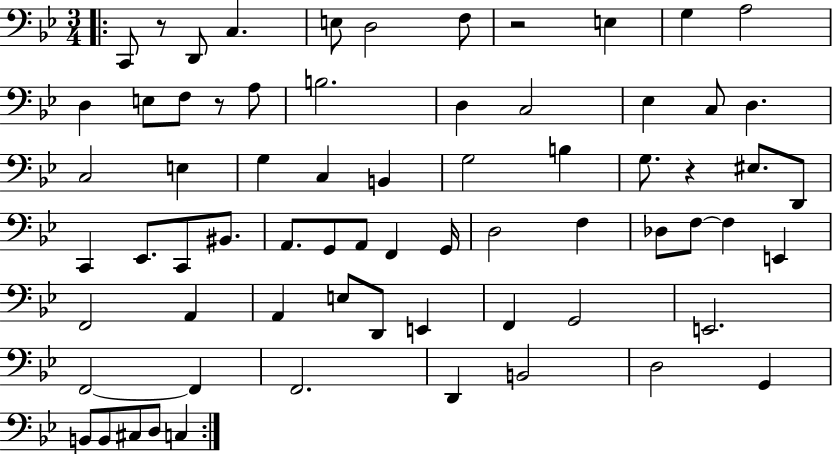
C2/e R/e D2/e C3/q. E3/e D3/h F3/e R/h E3/q G3/q A3/h D3/q E3/e F3/e R/e A3/e B3/h. D3/q C3/h Eb3/q C3/e D3/q. C3/h E3/q G3/q C3/q B2/q G3/h B3/q G3/e. R/q E#3/e. D2/e C2/q Eb2/e. C2/e B#2/e. A2/e. G2/e A2/e F2/q G2/s D3/h F3/q Db3/e F3/e F3/q E2/q F2/h A2/q A2/q E3/e D2/e E2/q F2/q G2/h E2/h. F2/h F2/q F2/h. D2/q B2/h D3/h G2/q B2/e B2/e C#3/e D3/e C3/q